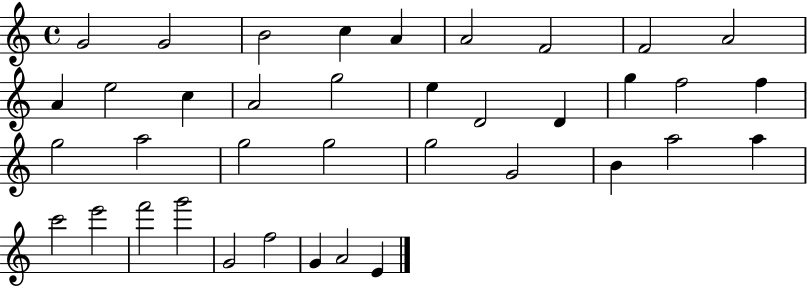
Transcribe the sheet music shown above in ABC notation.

X:1
T:
M:C
L:1/8
K:C
G4 G4 | B4 c2 A2 | A4 F4 | F4 A4 |
A2 e4 c2 | A4 g4 | e2 D4 D2 | g2 f4 f2 |
g4 a4 | g4 g4 | g4 G4 | B2 a4 a2 |
c'4 e'4 | f'4 g'4 | G4 f4 | G2 A4 E2 |]